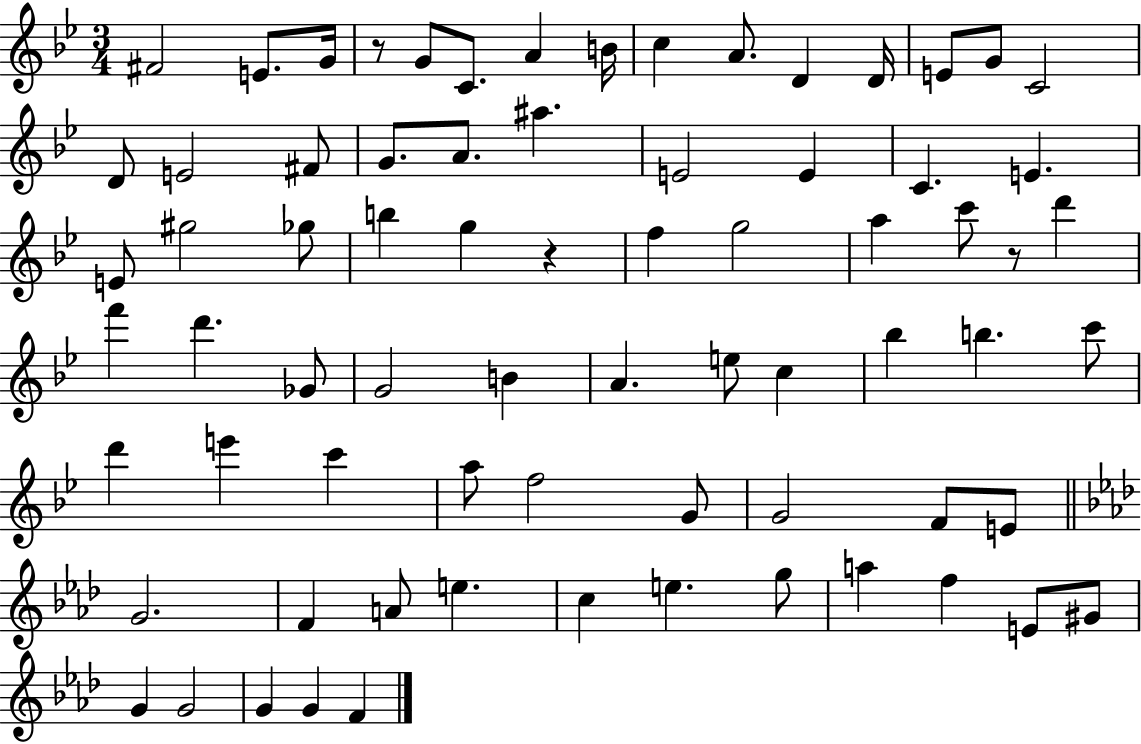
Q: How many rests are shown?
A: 3